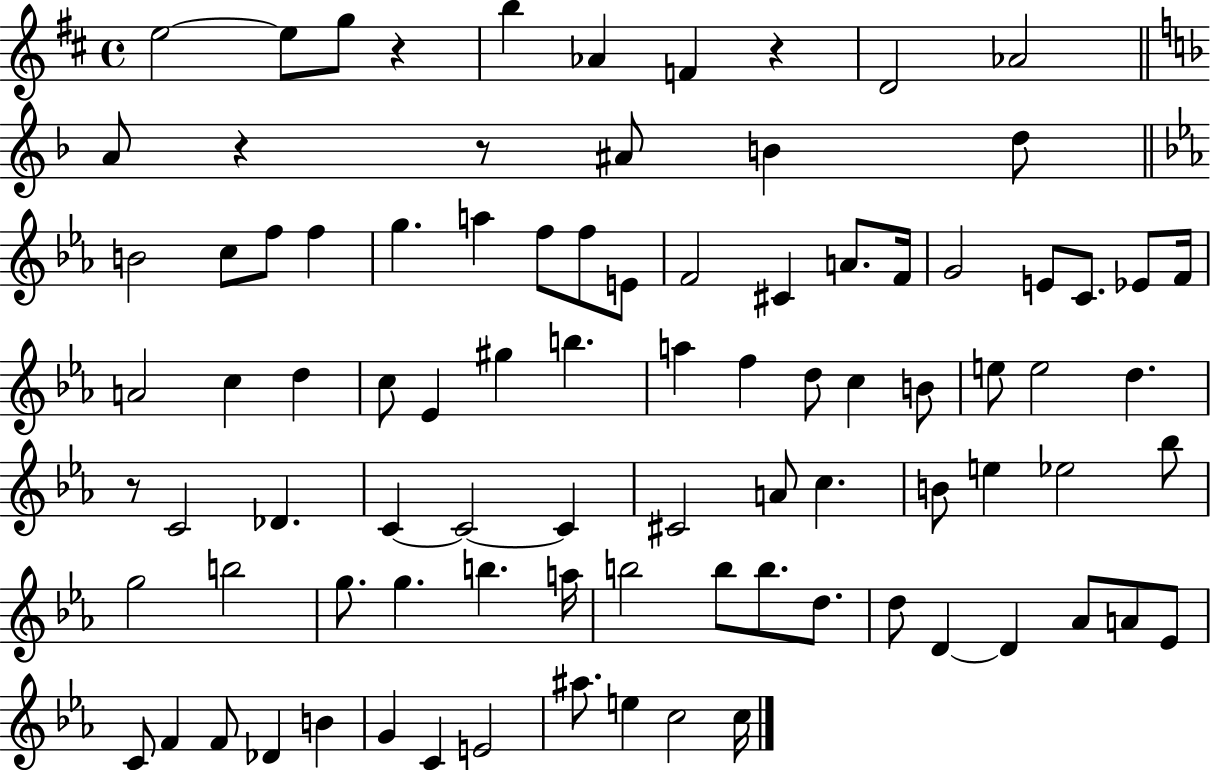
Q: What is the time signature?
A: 4/4